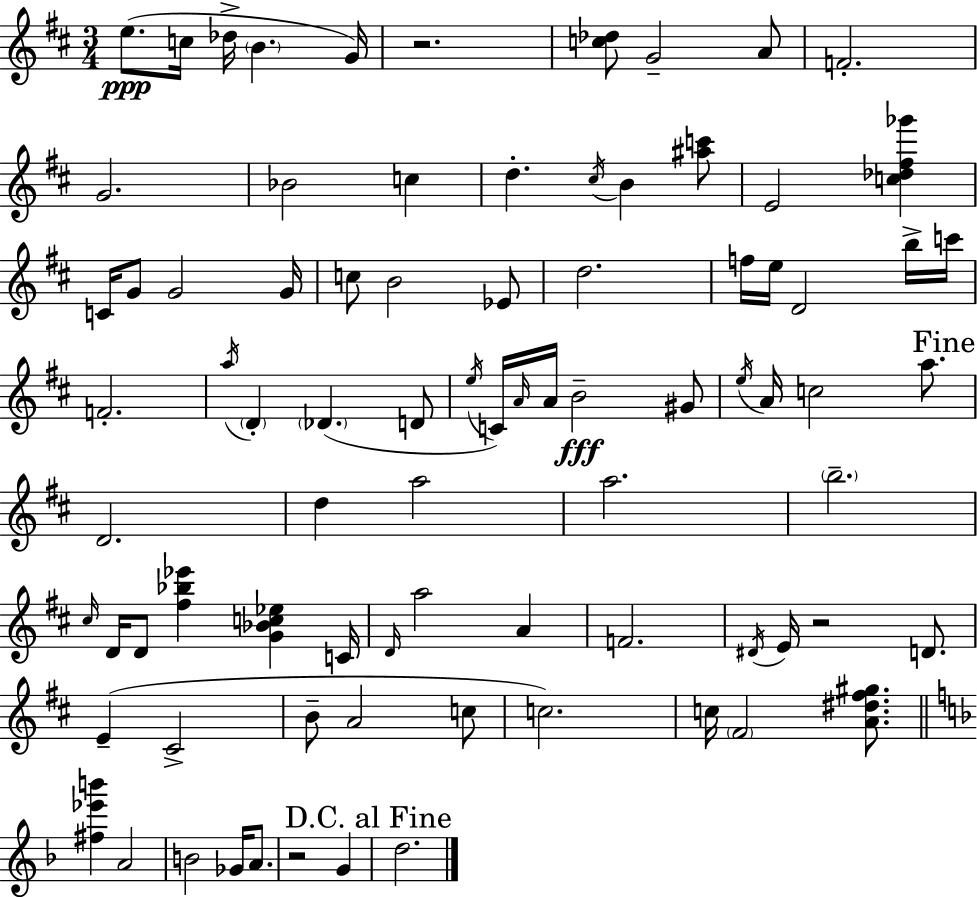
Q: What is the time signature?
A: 3/4